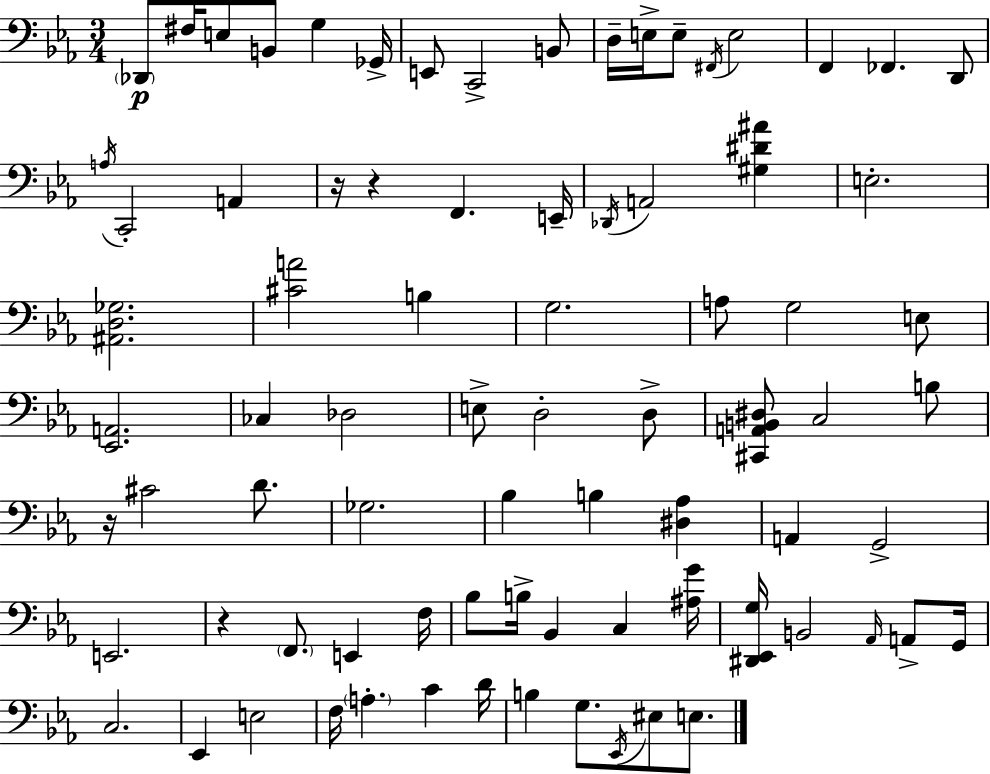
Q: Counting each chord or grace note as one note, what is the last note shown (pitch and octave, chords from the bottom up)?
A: E3